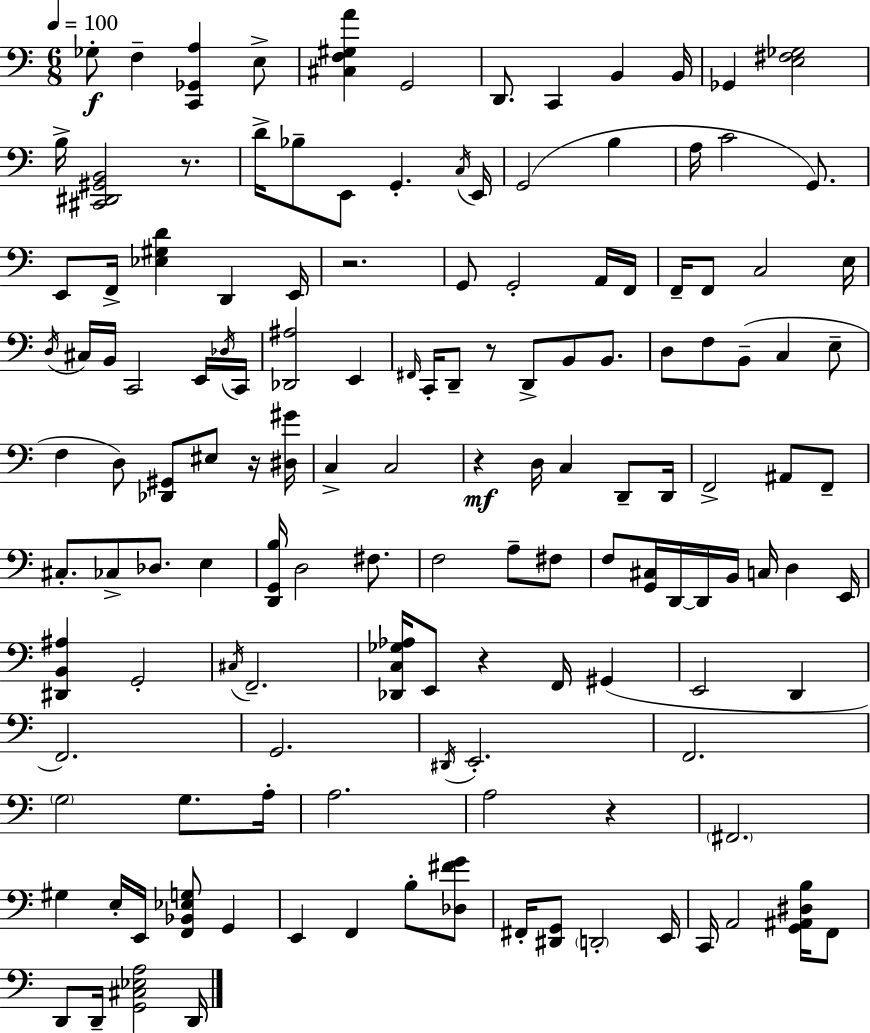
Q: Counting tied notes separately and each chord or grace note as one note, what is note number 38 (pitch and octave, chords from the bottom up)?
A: E3